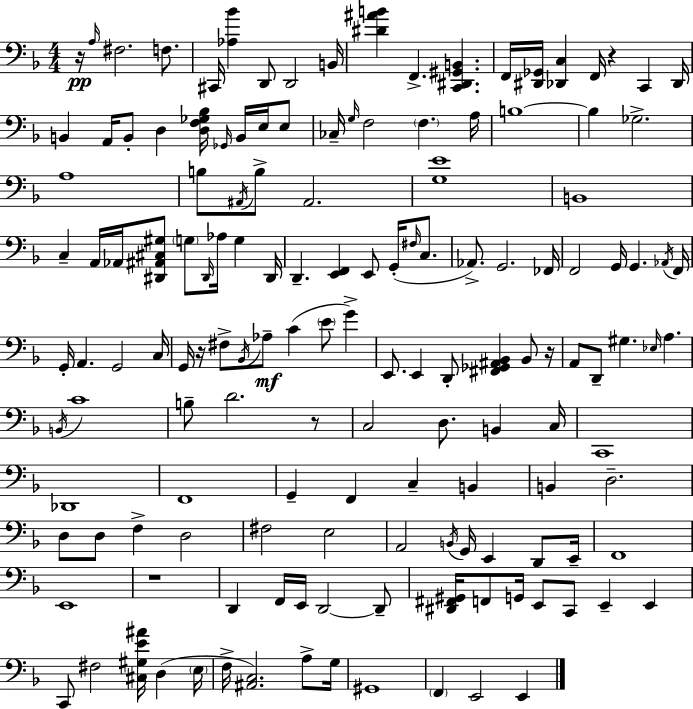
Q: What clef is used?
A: bass